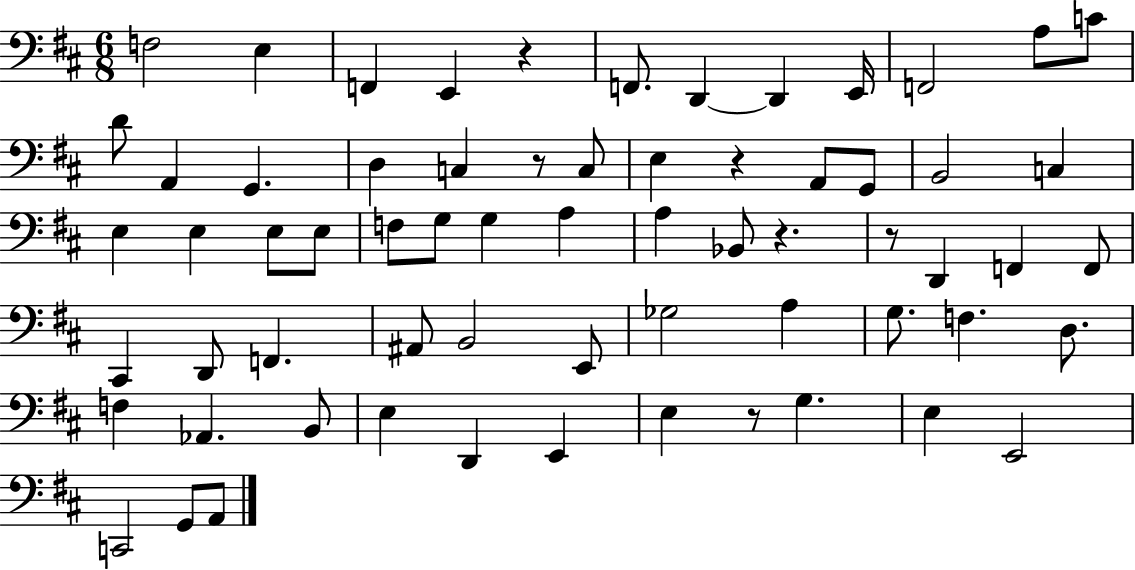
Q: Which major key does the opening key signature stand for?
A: D major